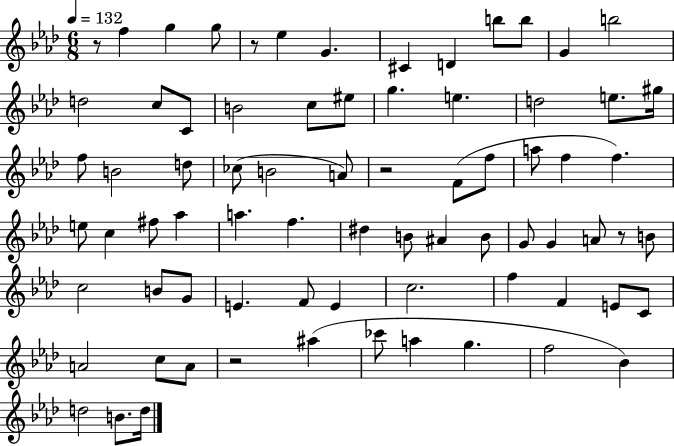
X:1
T:
M:6/8
L:1/8
Q:1/4=132
K:Ab
z f2 g2 g | z e2 G3 | ^C2 =D2 =b =b | G2 =b4 |
=d4 c C | =B4 c ^e | g3 =e3 | =d4 =e3/2 ^g/2 |
f =B4 =d | (_c =B4 =A) | z4 (F f | =a f2 f3) |
=e c2 ^f a2 | =a3 f3 | ^d2 =B ^A2 =B | G G2 =A z =B |
c4 =B G | =E3 F =E2 | c6 | f2 F2 =E C |
=A4 c =A | z4 (^a2 | _c' =a2 g3 | f4 B2) |
=d4 =B3/2 =d/2 |]